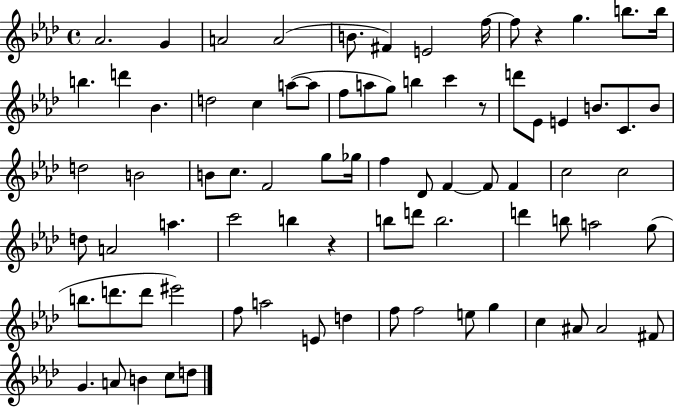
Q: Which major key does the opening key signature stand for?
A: Ab major